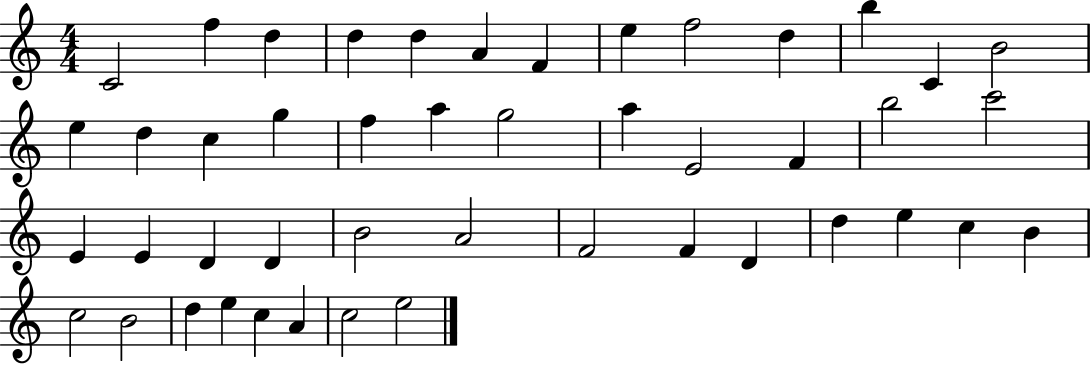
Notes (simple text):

C4/h F5/q D5/q D5/q D5/q A4/q F4/q E5/q F5/h D5/q B5/q C4/q B4/h E5/q D5/q C5/q G5/q F5/q A5/q G5/h A5/q E4/h F4/q B5/h C6/h E4/q E4/q D4/q D4/q B4/h A4/h F4/h F4/q D4/q D5/q E5/q C5/q B4/q C5/h B4/h D5/q E5/q C5/q A4/q C5/h E5/h